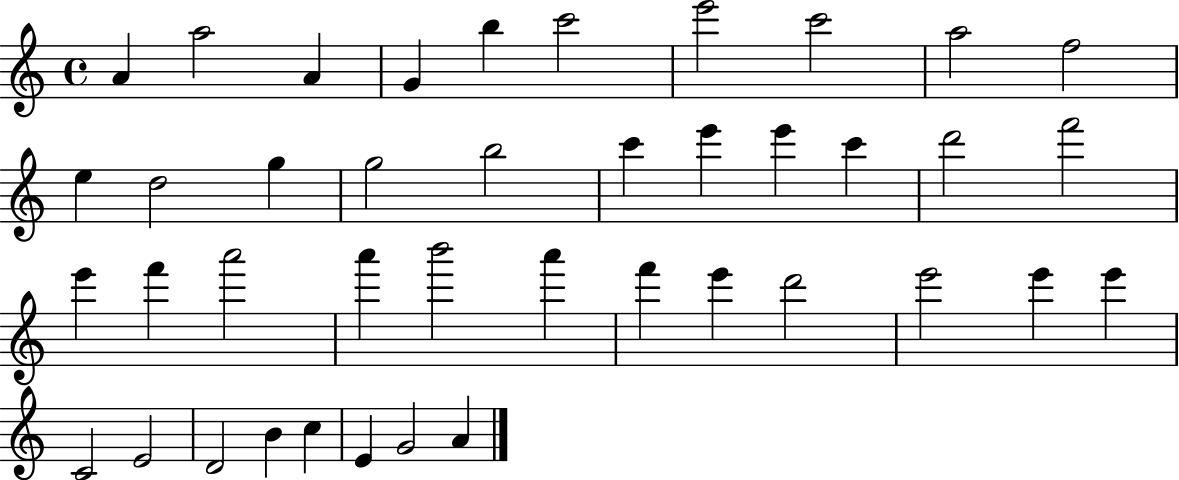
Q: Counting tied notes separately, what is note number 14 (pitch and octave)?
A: G5